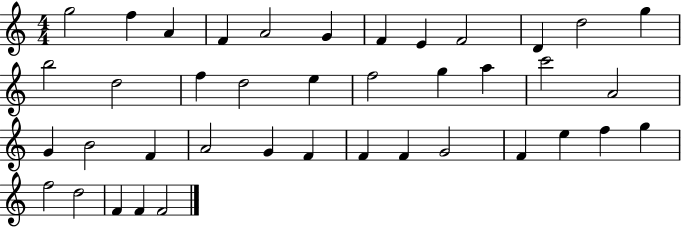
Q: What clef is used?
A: treble